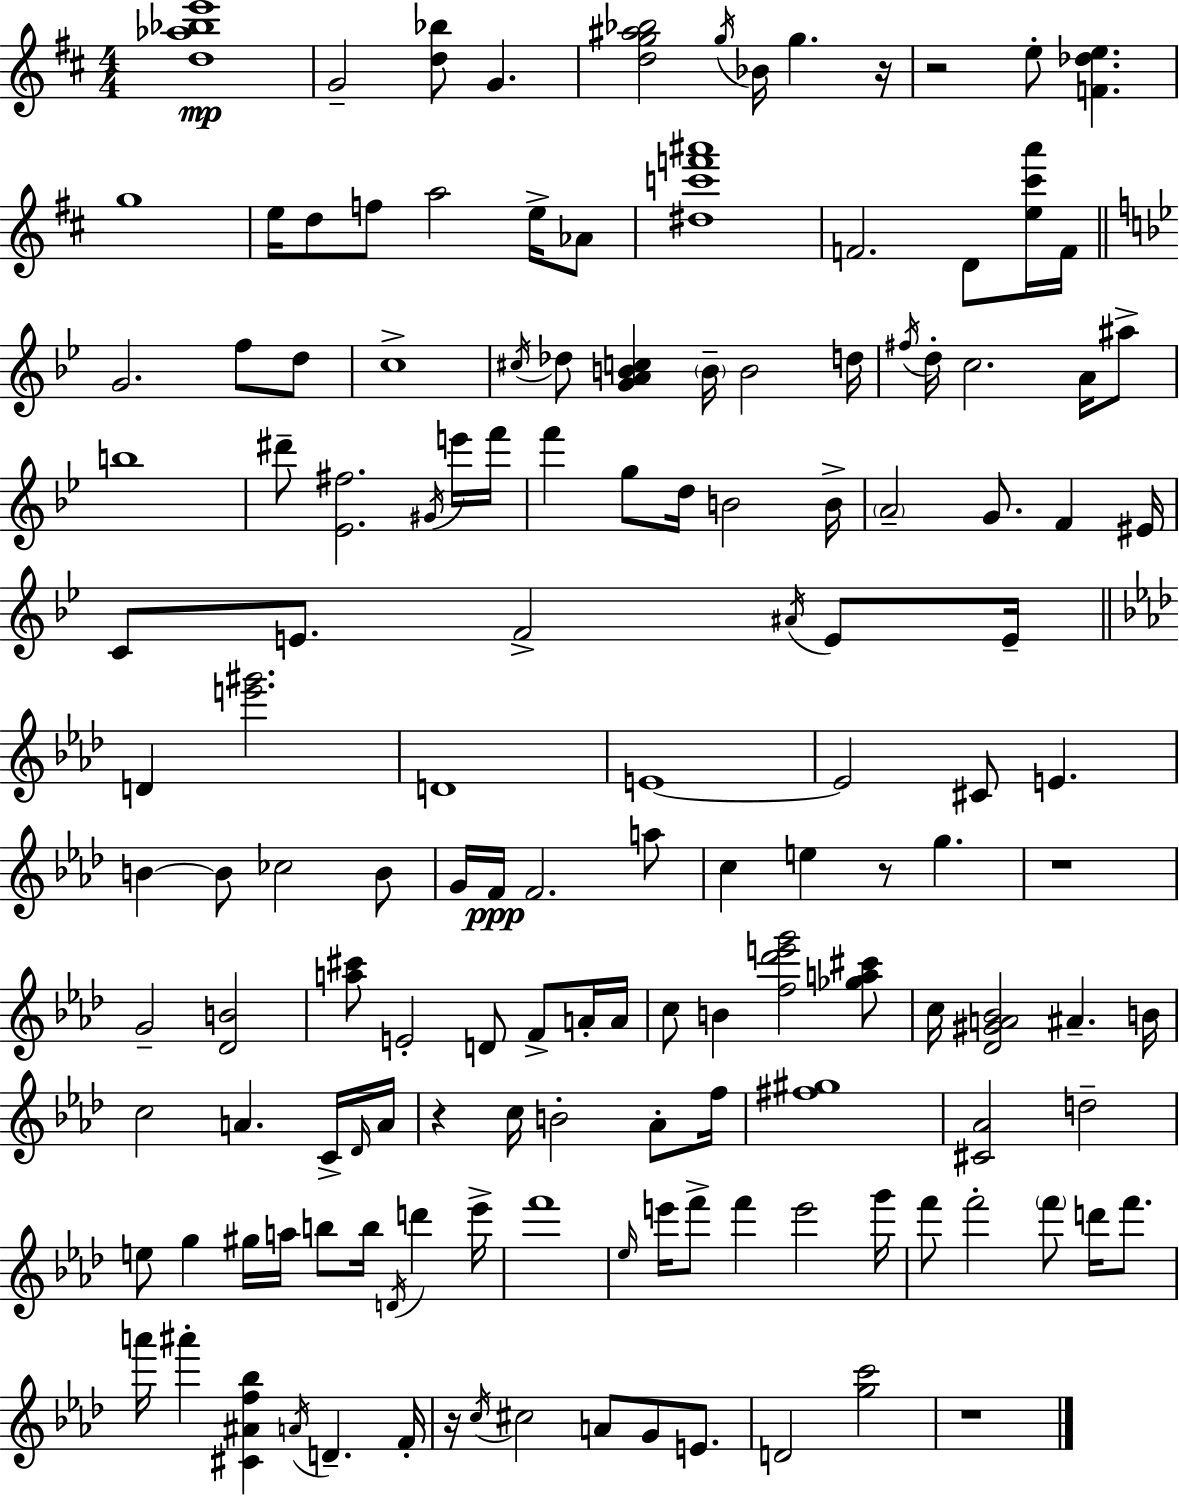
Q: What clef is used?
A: treble